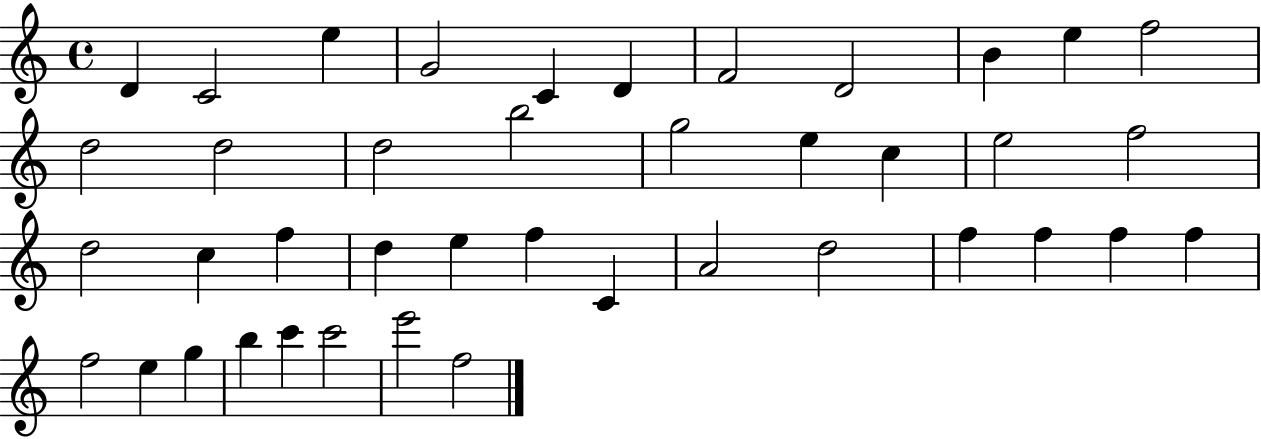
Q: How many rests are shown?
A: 0